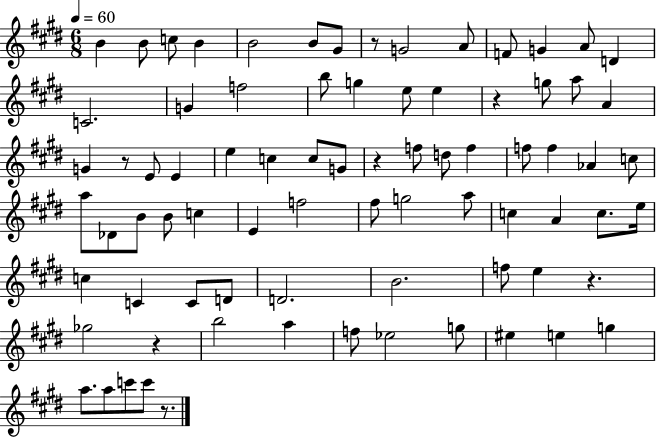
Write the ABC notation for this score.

X:1
T:
M:6/8
L:1/8
Q:1/4=60
K:E
B2 B =c B2 | B4 B G | z =G4 A | =F =G2 A =D2 |
=C6 | =G2 =f4 | b =g2 e e2 | z2 =g a A2 |
=G2 z E E2 | e2 =c2 =c =G | z2 =f =d =f2 | =f =f2 _A2 =c |
a _D B B =c2 | E2 =f4 | f =g4 a | =c2 A2 =c3/2 e/2 |
=c2 =C2 =C =D | =D6 | B6 | =f e2 z3 |
_g4 z2 | b4 a2 | =f _e4 =g | ^e2 =e2 =g2 |
a3/2 a =c' =c' z3/2 |]